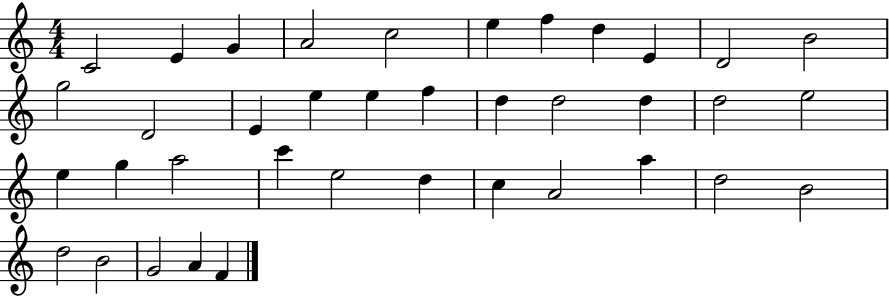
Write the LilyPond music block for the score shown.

{
  \clef treble
  \numericTimeSignature
  \time 4/4
  \key c \major
  c'2 e'4 g'4 | a'2 c''2 | e''4 f''4 d''4 e'4 | d'2 b'2 | \break g''2 d'2 | e'4 e''4 e''4 f''4 | d''4 d''2 d''4 | d''2 e''2 | \break e''4 g''4 a''2 | c'''4 e''2 d''4 | c''4 a'2 a''4 | d''2 b'2 | \break d''2 b'2 | g'2 a'4 f'4 | \bar "|."
}